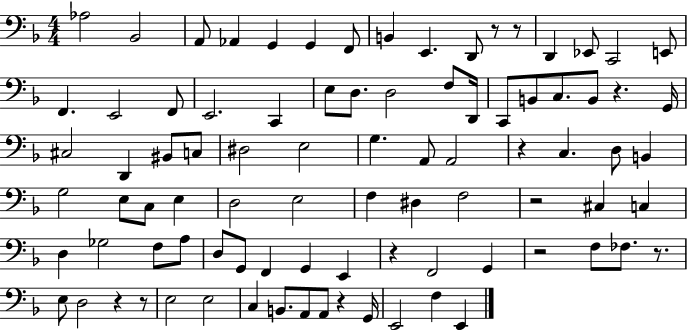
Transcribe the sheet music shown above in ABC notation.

X:1
T:
M:4/4
L:1/8
K:F clef=bass
_A,4 B,,4 | A,, _A,,2 G,,2 G,,2 F,, | =B,,2 E,,3 D,, z z | D,,2 _E,, C,,4 =E,, |
F,,3 E,,4 F,, | E,,6 C,,2 | E, D,3/2 D,4 F, D,,/2 | C,, =B,, C,3/2 =B,, z3 G,,/2 |
^C,4 D,,2 ^B,, =C, | ^D,4 E,4 | G,3 A,, A,,4 | z2 C,3 D, =B,,2 |
G,4 E, C, E,2 | D,4 E,4 | F,2 ^D,2 F,4 | z4 ^C,2 =C,2 |
D,2 _G,4 F, A, | D, G,, F,,2 G,,2 E,,2 | z2 F,,4 G,,2 | z4 F, _F,3/2 z3/2 |
E, D,4 z2 z | E,4 E,4 | C,2 =B,,3/2 A,, A,, z2 G,,/2 | E,,4 F,2 E,,2 |]